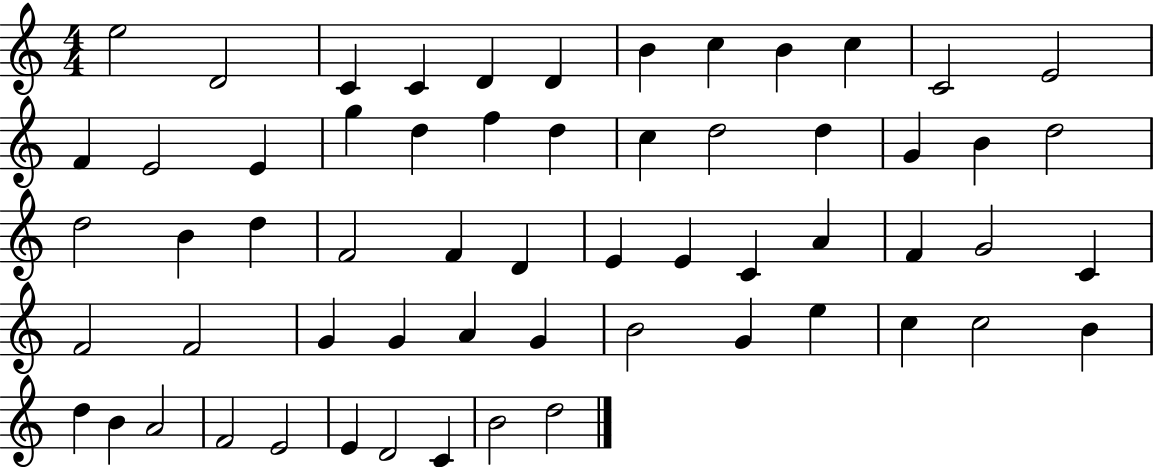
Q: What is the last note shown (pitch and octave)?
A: D5